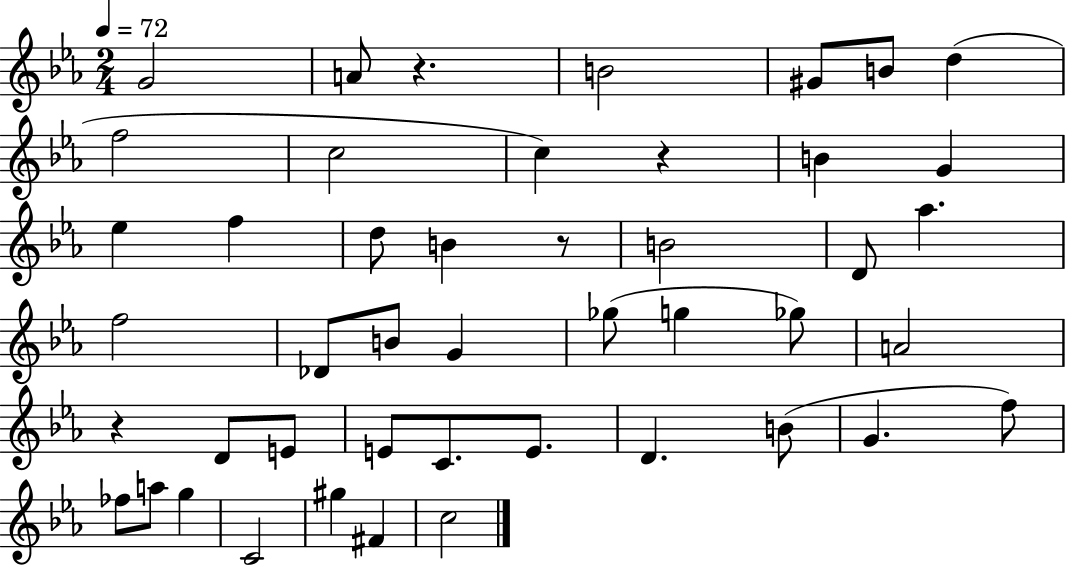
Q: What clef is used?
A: treble